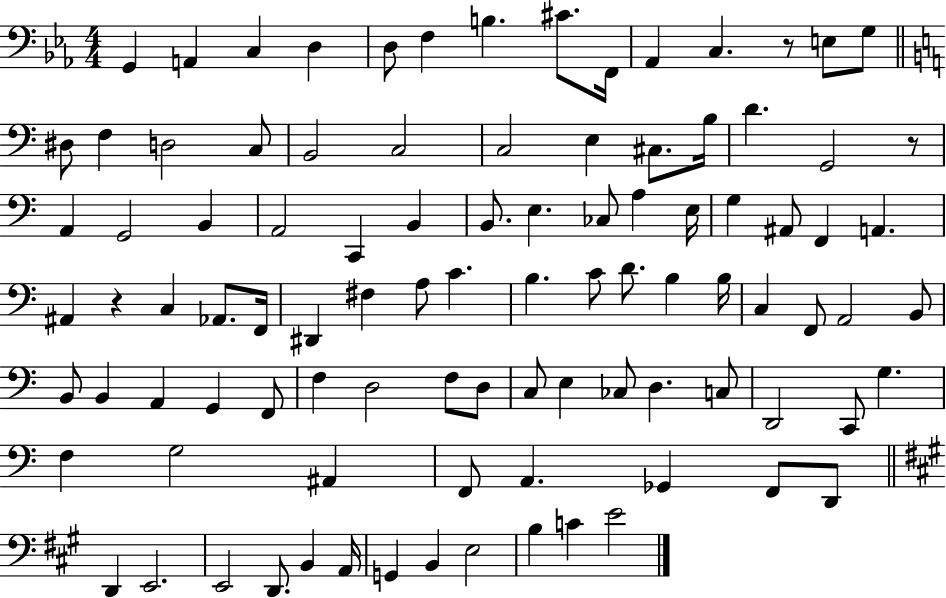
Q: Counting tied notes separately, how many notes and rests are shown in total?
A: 97